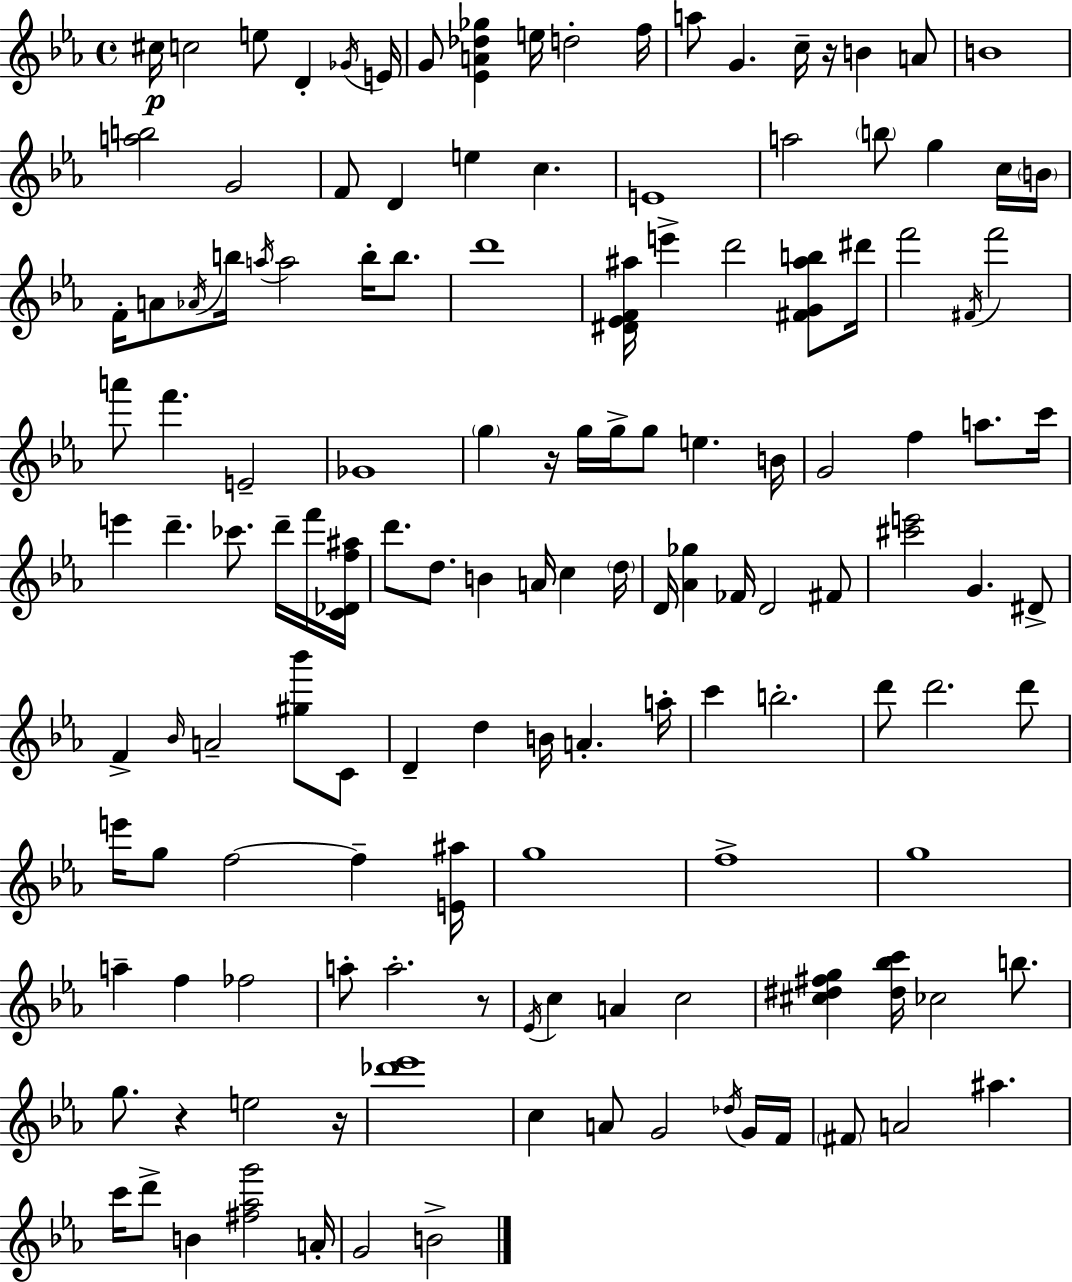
C#5/s C5/h E5/e D4/q {Gb4/s} E4/s G4/e [Eb4,A4,Db5,Gb5]/q E5/s D5/h F5/s A5/e G4/q. C5/s R/s B4/q A4/e B4/w [A5,B5]/h G4/h F4/e D4/q E5/q C5/q. E4/w A5/h B5/e G5/q C5/s B4/s F4/s A4/e {Ab4/s} B5/s {A5/s} A5/h B5/s B5/e. D6/w [D#4,Eb4,F4,A#5]/s E6/q D6/h [F#4,G4,A#5,B5]/e D#6/s F6/h {F#4/s} F6/h A6/e F6/q. E4/h Gb4/w G5/q R/s G5/s G5/s G5/e E5/q. B4/s G4/h F5/q A5/e. C6/s E6/q D6/q. Cb6/e. D6/s F6/s [C4,Db4,F5,A#5]/s D6/e. D5/e. B4/q A4/s C5/q D5/s D4/s [Ab4,Gb5]/q Fb4/s D4/h F#4/e [C#6,E6]/h G4/q. D#4/e F4/q {Bb4/s} A4/h [G#5,Bb6]/e C4/e D4/q D5/q B4/s A4/q. A5/s C6/q B5/h. D6/e D6/h. D6/e E6/s G5/e F5/h F5/q [E4,A#5]/s G5/w F5/w G5/w A5/q F5/q Fb5/h A5/e A5/h. R/e {Eb4/s} C5/q A4/q C5/h [C#5,D#5,F#5,G5]/q [D#5,Bb5,C6]/s Cb5/h B5/e. G5/e. R/q E5/h R/s [Db6,Eb6]/w C5/q A4/e G4/h {Db5/s} G4/s F4/s F#4/e A4/h A#5/q. C6/s D6/e B4/q [F#5,Ab5,G6]/h A4/s G4/h B4/h